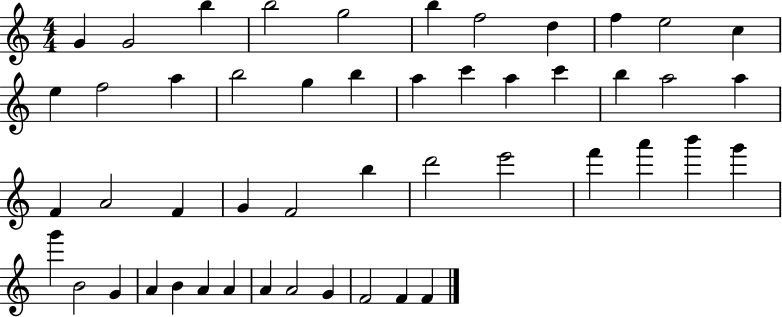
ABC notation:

X:1
T:
M:4/4
L:1/8
K:C
G2 G4 b2 | b4 g4 | b2 f4 d2 | f2 e4 c2 |
e2 f4 a2 | b4 g2 b2 | a2 c'2 a2 c'2 | b2 a4 a2 |
F2 A4 F2 | G2 F4 b2 | d'4 e'4 | f'2 a'2 b'2 g'2 |
g'2 B4 G2 | A2 B2 A2 A2 | A2 A4 G2 | F4 F2 F2 |]